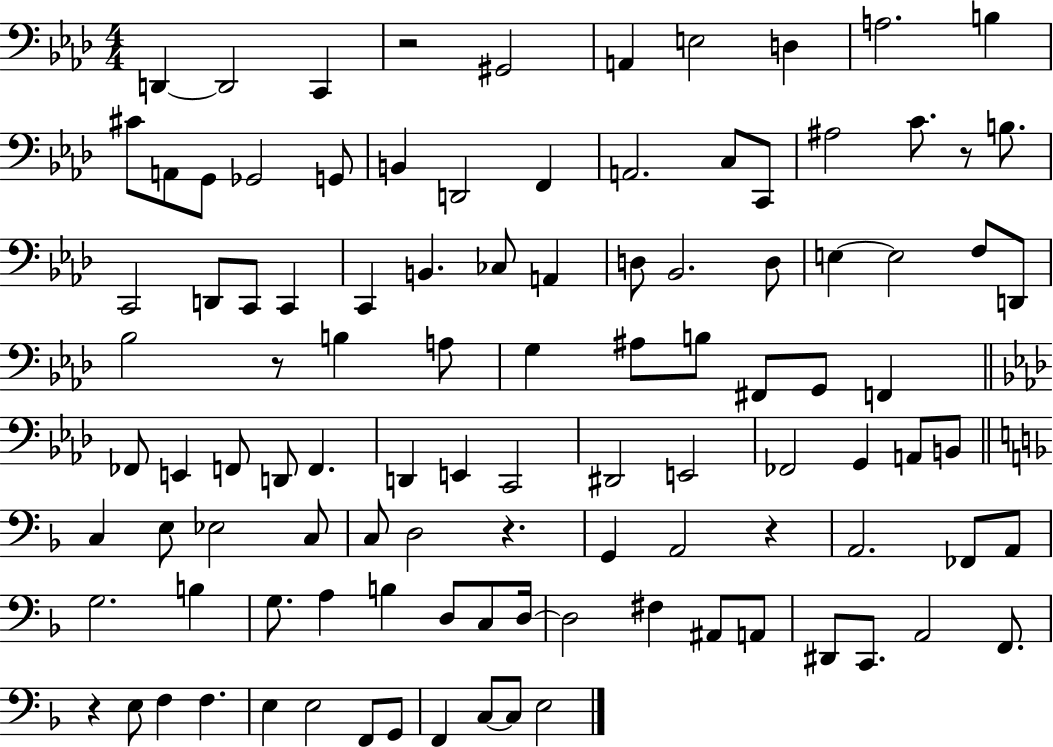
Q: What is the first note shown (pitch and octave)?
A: D2